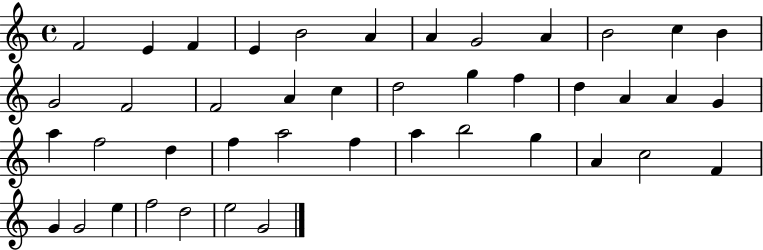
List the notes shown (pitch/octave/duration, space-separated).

F4/h E4/q F4/q E4/q B4/h A4/q A4/q G4/h A4/q B4/h C5/q B4/q G4/h F4/h F4/h A4/q C5/q D5/h G5/q F5/q D5/q A4/q A4/q G4/q A5/q F5/h D5/q F5/q A5/h F5/q A5/q B5/h G5/q A4/q C5/h F4/q G4/q G4/h E5/q F5/h D5/h E5/h G4/h